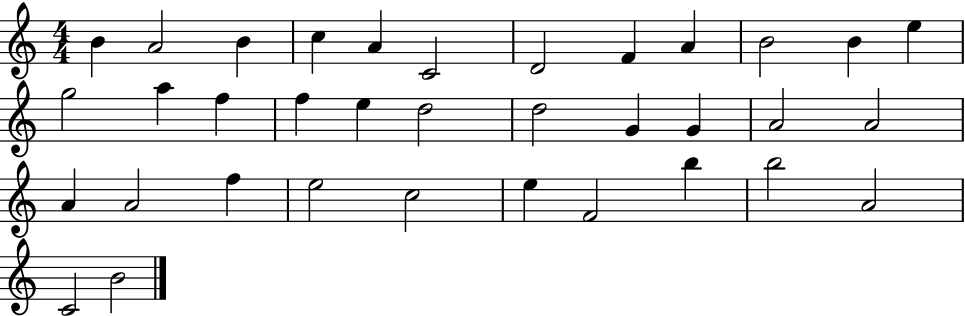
B4/q A4/h B4/q C5/q A4/q C4/h D4/h F4/q A4/q B4/h B4/q E5/q G5/h A5/q F5/q F5/q E5/q D5/h D5/h G4/q G4/q A4/h A4/h A4/q A4/h F5/q E5/h C5/h E5/q F4/h B5/q B5/h A4/h C4/h B4/h